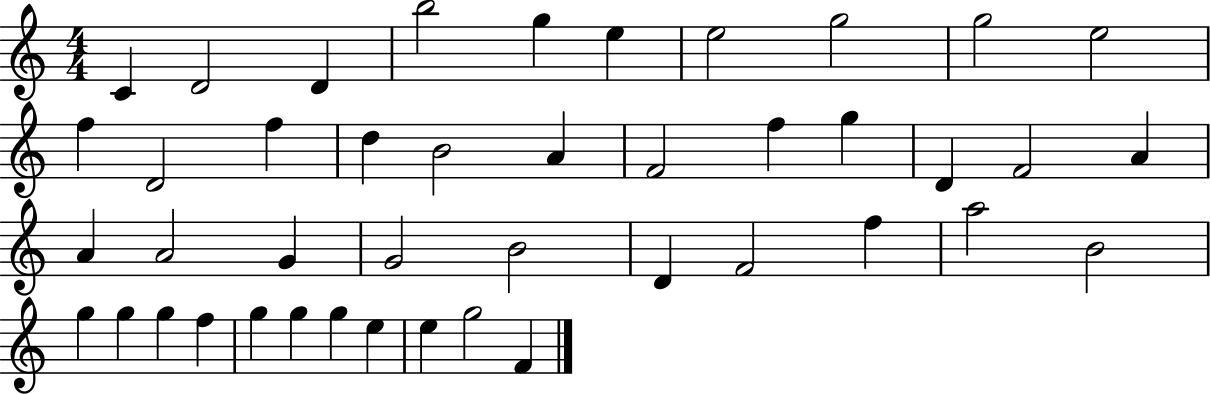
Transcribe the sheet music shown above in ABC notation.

X:1
T:
M:4/4
L:1/8
K:C
C2 D4 D2 | b4 g2 e2 | e4 g4 | g4 e4 |
f2 D4 f2 | d2 B4 A2 | F4 f2 g2 | D2 F4 A2 |
A2 A4 G2 | G4 B4 | D2 F4 f2 | a4 B4 |
g2 g2 g2 f2 | g2 g2 g2 e2 | e2 g4 F2 |]